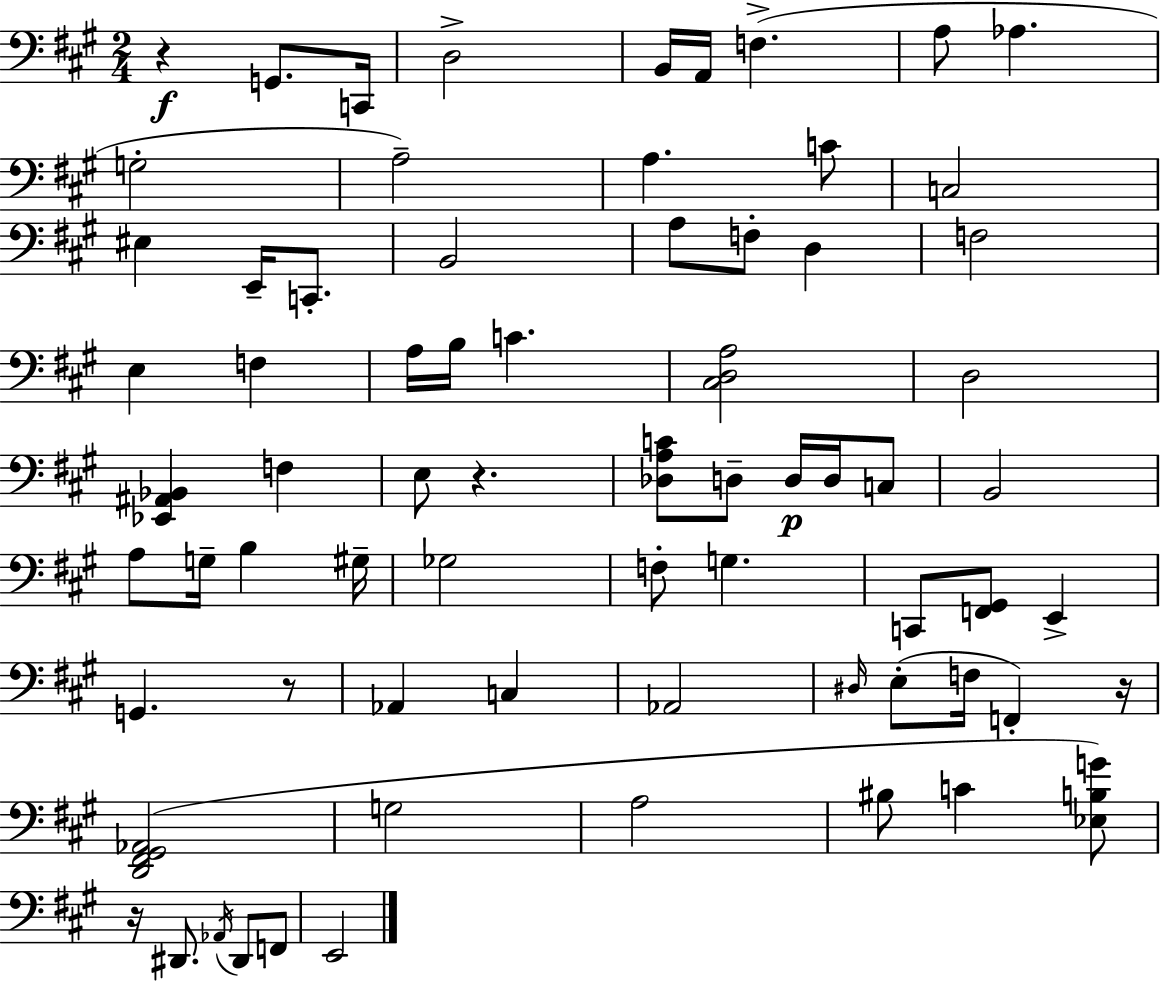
R/q G2/e. C2/s D3/h B2/s A2/s F3/q. A3/e Ab3/q. G3/h A3/h A3/q. C4/e C3/h E#3/q E2/s C2/e. B2/h A3/e F3/e D3/q F3/h E3/q F3/q A3/s B3/s C4/q. [C#3,D3,A3]/h D3/h [Eb2,A#2,Bb2]/q F3/q E3/e R/q. [Db3,A3,C4]/e D3/e D3/s D3/s C3/e B2/h A3/e G3/s B3/q G#3/s Gb3/h F3/e G3/q. C2/e [F2,G#2]/e E2/q G2/q. R/e Ab2/q C3/q Ab2/h {D#3/s} E3/e F3/s F2/q R/s [D2,F#2,G#2,Ab2]/h G3/h A3/h B#3/e C4/q [Eb3,B3,G4]/e R/s D#2/e. {Ab2/s} D#2/e F2/e E2/h